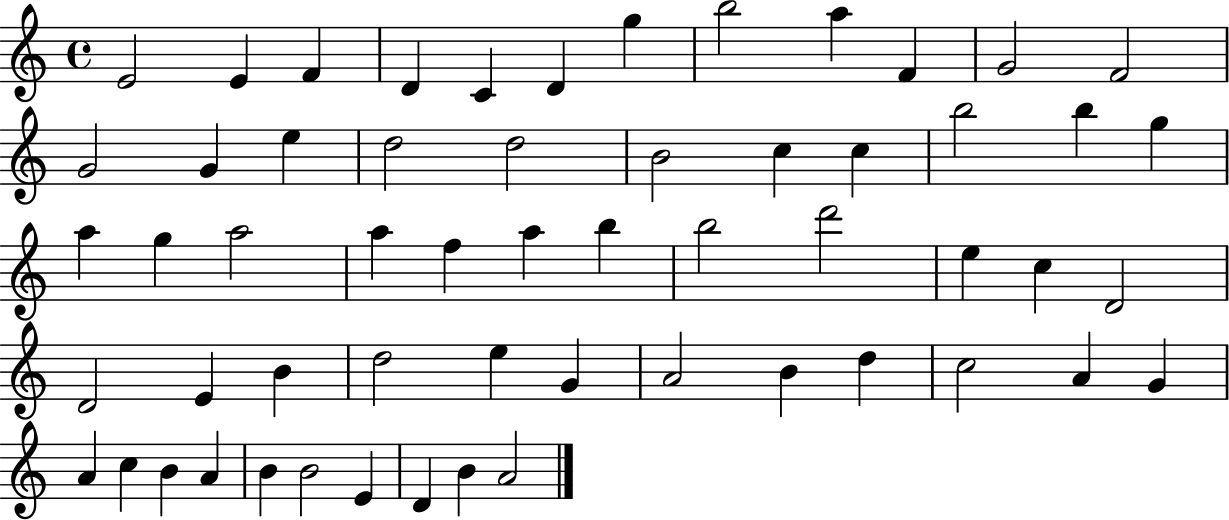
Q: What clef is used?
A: treble